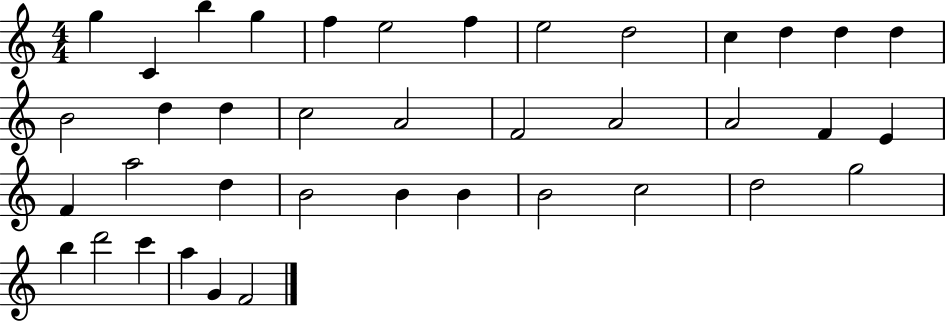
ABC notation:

X:1
T:
M:4/4
L:1/8
K:C
g2 C2 b2 g2 | f2 e4 f2 | e4 d4 | c2 d2 d2 d2 |
B4 d2 d2 | c4 A4 | F4 A4 | A4 F2 E2 |
F2 a4 d2 | B4 B2 B2 | B4 c4 | d4 g4 |
b2 d'4 c'2 | a2 G2 F4 |]